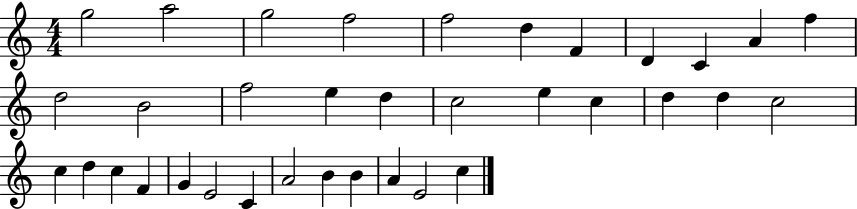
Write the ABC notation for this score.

X:1
T:
M:4/4
L:1/8
K:C
g4 a4 | g4 f4 | f4 d2 F2 | D2 C2 A2 f2 |
d4 B4 | f4 e2 d2 | c4 e2 c2 | d2 d2 c4 |
c2 d2 c2 F2 | G2 E4 C2 | A4 B2 B2 | A2 E4 c2 |]